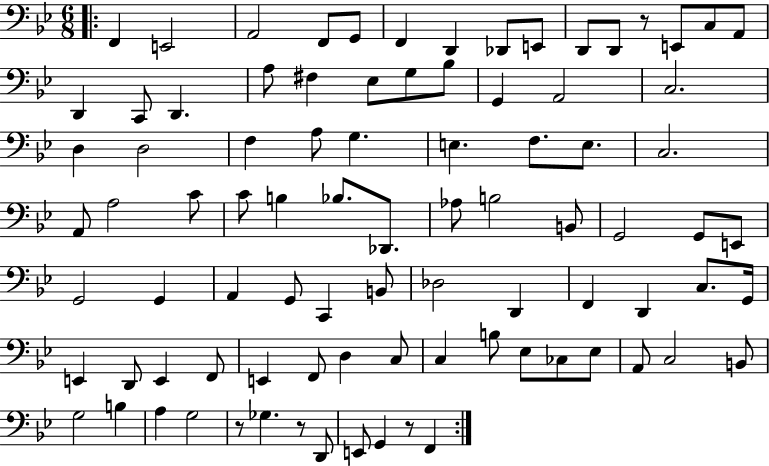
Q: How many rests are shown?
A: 4